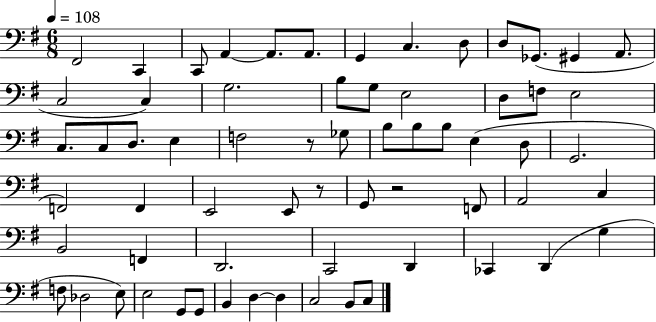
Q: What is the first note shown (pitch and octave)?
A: F#2